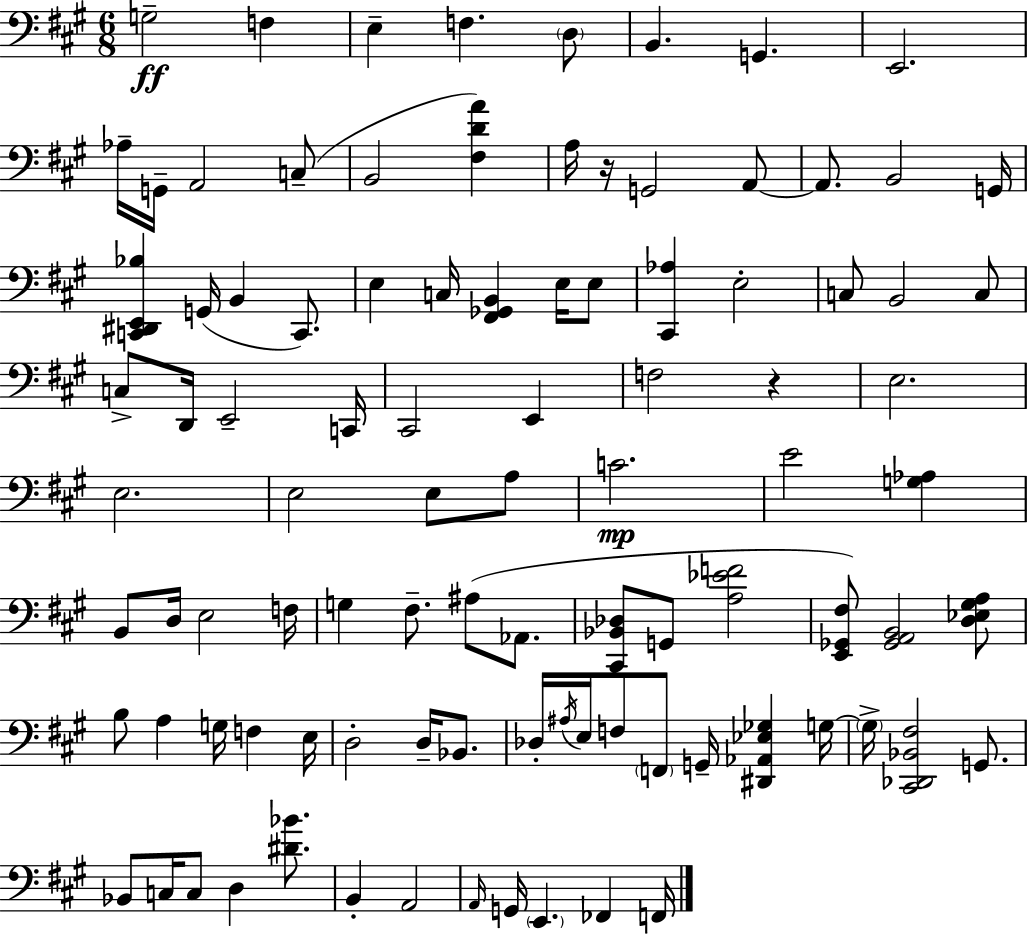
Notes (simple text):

G3/h F3/q E3/q F3/q. D3/e B2/q. G2/q. E2/h. Ab3/s G2/s A2/h C3/e B2/h [F#3,D4,A4]/q A3/s R/s G2/h A2/e A2/e. B2/h G2/s [C2,D#2,E2,Bb3]/q G2/s B2/q C2/e. E3/q C3/s [F#2,Gb2,B2]/q E3/s E3/e [C#2,Ab3]/q E3/h C3/e B2/h C3/e C3/e D2/s E2/h C2/s C#2/h E2/q F3/h R/q E3/h. E3/h. E3/h E3/e A3/e C4/h. E4/h [G3,Ab3]/q B2/e D3/s E3/h F3/s G3/q F#3/e. A#3/e Ab2/e. [C#2,Bb2,Db3]/e G2/e [A3,Eb4,F4]/h [E2,Gb2,F#3]/e [Gb2,A2,B2]/h [D3,Eb3,G#3,A3]/e B3/e A3/q G3/s F3/q E3/s D3/h D3/s Bb2/e. Db3/s {A#3/s} E3/s F3/e F2/e G2/s [D#2,Ab2,Eb3,Gb3]/q G3/s G3/s [C#2,Db2,Bb2,F#3]/h G2/e. Bb2/e C3/s C3/e D3/q [D#4,Bb4]/e. B2/q A2/h {A2/s} G2/s E2/q. Fb2/q F2/s